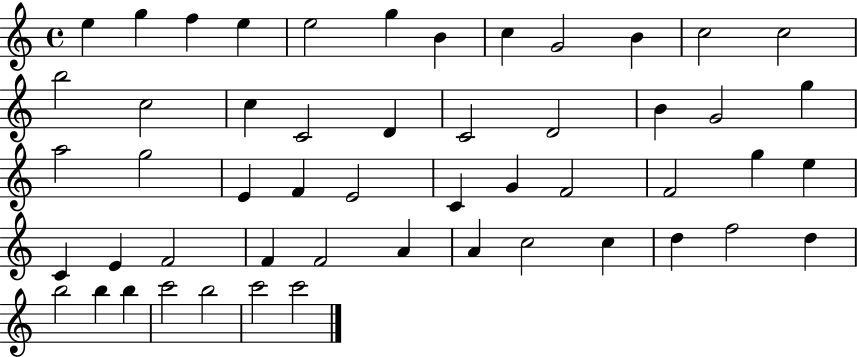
E5/q G5/q F5/q E5/q E5/h G5/q B4/q C5/q G4/h B4/q C5/h C5/h B5/h C5/h C5/q C4/h D4/q C4/h D4/h B4/q G4/h G5/q A5/h G5/h E4/q F4/q E4/h C4/q G4/q F4/h F4/h G5/q E5/q C4/q E4/q F4/h F4/q F4/h A4/q A4/q C5/h C5/q D5/q F5/h D5/q B5/h B5/q B5/q C6/h B5/h C6/h C6/h